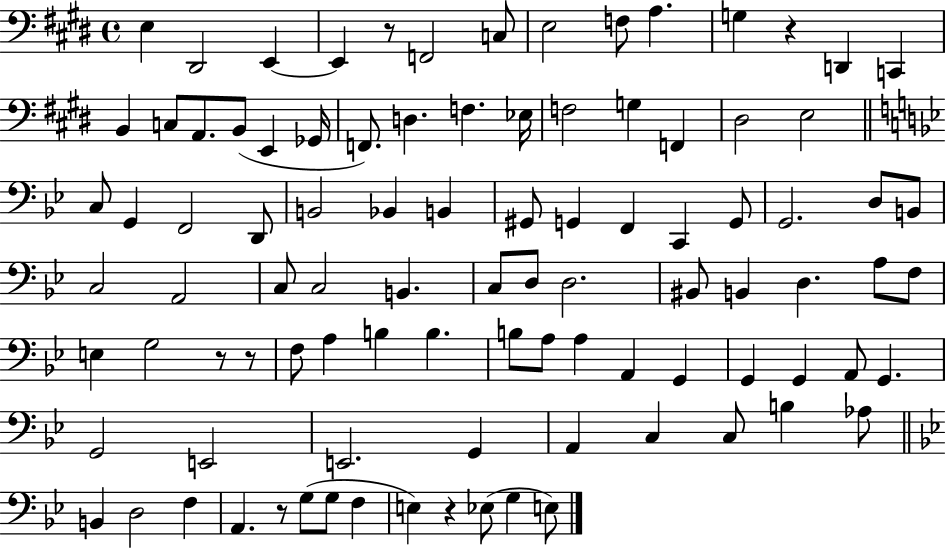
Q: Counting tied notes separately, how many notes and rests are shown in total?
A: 96